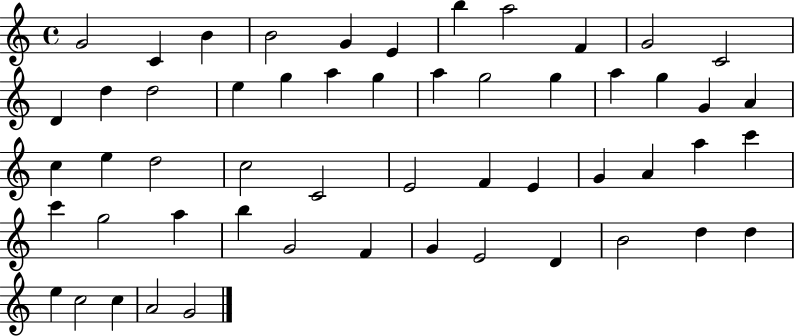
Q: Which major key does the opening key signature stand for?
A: C major